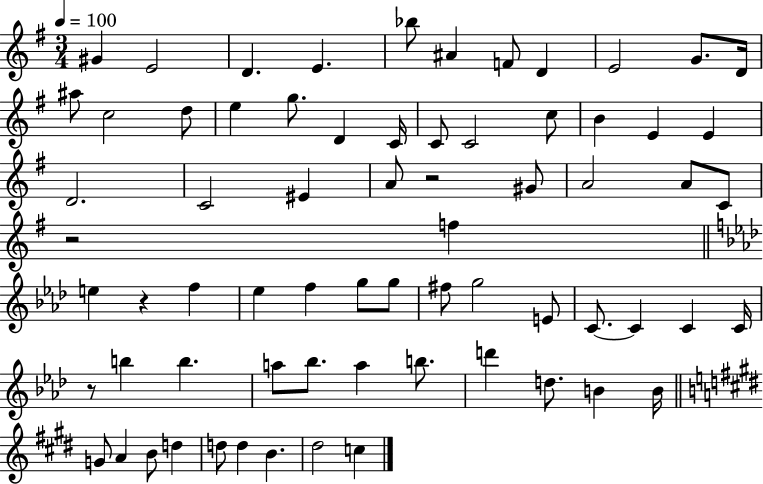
G#4/q E4/h D4/q. E4/q. Bb5/e A#4/q F4/e D4/q E4/h G4/e. D4/s A#5/e C5/h D5/e E5/q G5/e. D4/q C4/s C4/e C4/h C5/e B4/q E4/q E4/q D4/h. C4/h E#4/q A4/e R/h G#4/e A4/h A4/e C4/e R/h F5/q E5/q R/q F5/q Eb5/q F5/q G5/e G5/e F#5/e G5/h E4/e C4/e. C4/q C4/q C4/s R/e B5/q B5/q. A5/e Bb5/e. A5/q B5/e. D6/q D5/e. B4/q B4/s G4/e A4/q B4/e D5/q D5/e D5/q B4/q. D#5/h C5/q